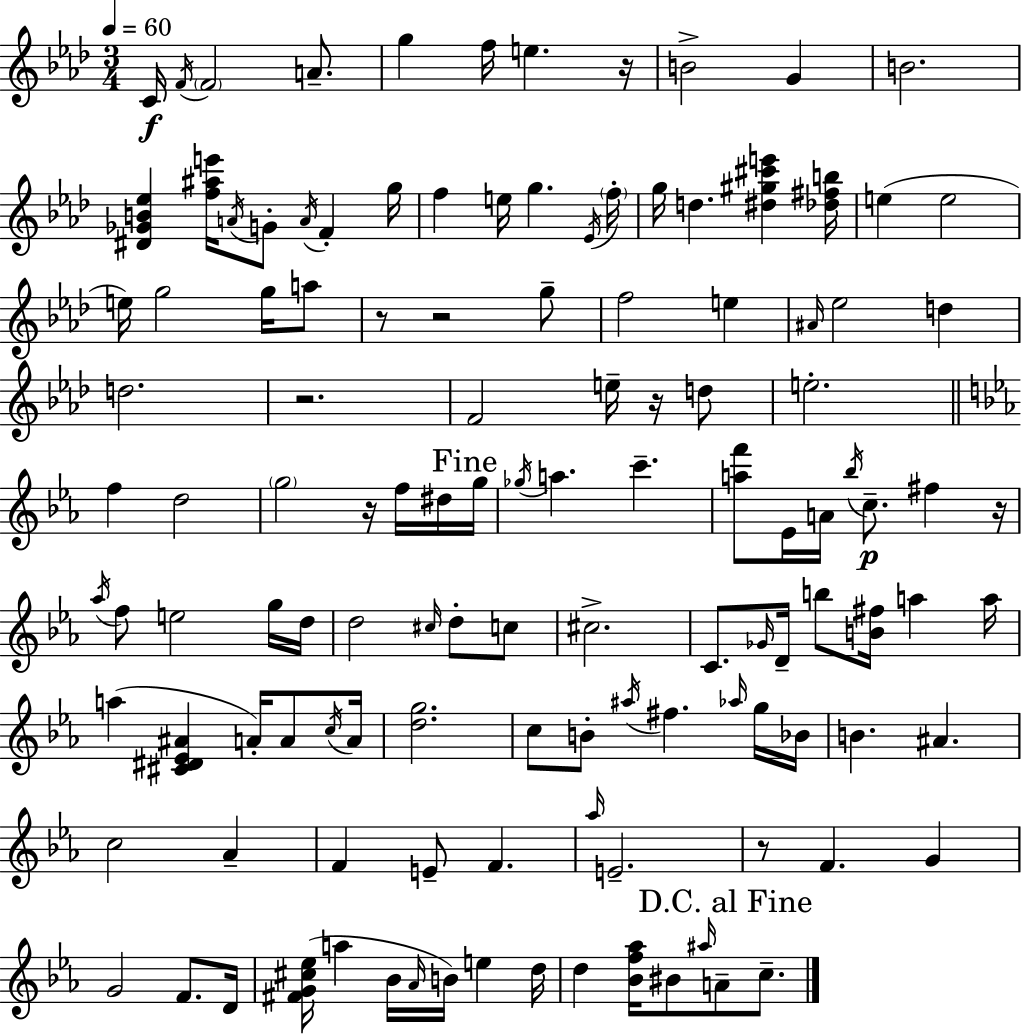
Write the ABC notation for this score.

X:1
T:
M:3/4
L:1/8
Q:1/4=60
K:Fm
!f!C/2 {/F/2} F4 !tenuto!=A3/2 | g2 f/2 =e3 z/2 | !accent!=B4 G2 | =B6 |
[^D_G=Be]2 [f^a=e']/2 {/=A/2} .=G {/=A/2} .F2 =g/2 | f2 =e/2 g3 {/_E/2} .f/2 | g/2 =d3 [^d^g^c'=e']2 [_d^f=b]/2 | (=e2 =e4 |
=e/2) g4 g/2 =a | z z4 !tenuto!g | f4 =e2 | {^A/2} e4 =d2 |
=d6 | z6 | F4 !tenuto!=e/2 z/2 =d | .=e6 ||
K:Cm
f2 d4 | g4 z/2 f/2 ^d/2 g/2 "^Fine"| {/_g/2} =a3 !tenuto!c'3 | [=af'] E/2 =A/2 {/b/2} !p!!tenuto!c3/2 ^f2 z/2 |
{/a/2} f =e4 g/2 d/2 | d4 {^c/2} .d =c | !accent!^c6 | C3/2 {_G/2} !tenuto!D/2 =b [=B^f]/2 =a2 =a/2 |
(=a2 [^C^DE^A]2 .=A/2) =A {/=c/2} =A/2 | [dg]6 | c .=B {/^a/2} ^f3 {_a/2} g/2 _B/2 | =B3 ^A3 |
c4 !tenuto!A2 | F2 !tenuto!=E F3 | {a/2} !tenuto!=E6 | z F3 G2 |
G4 F3/2 D/2 | ([^FG^ce]/2 =a2 B/2 {_A/2} =B/2) =e2 d/2 | d2 [Bfa]/2 ^B {^a/2} !tenuto!=A !tenuto!c3/2 "^D.C. al Fine"|]